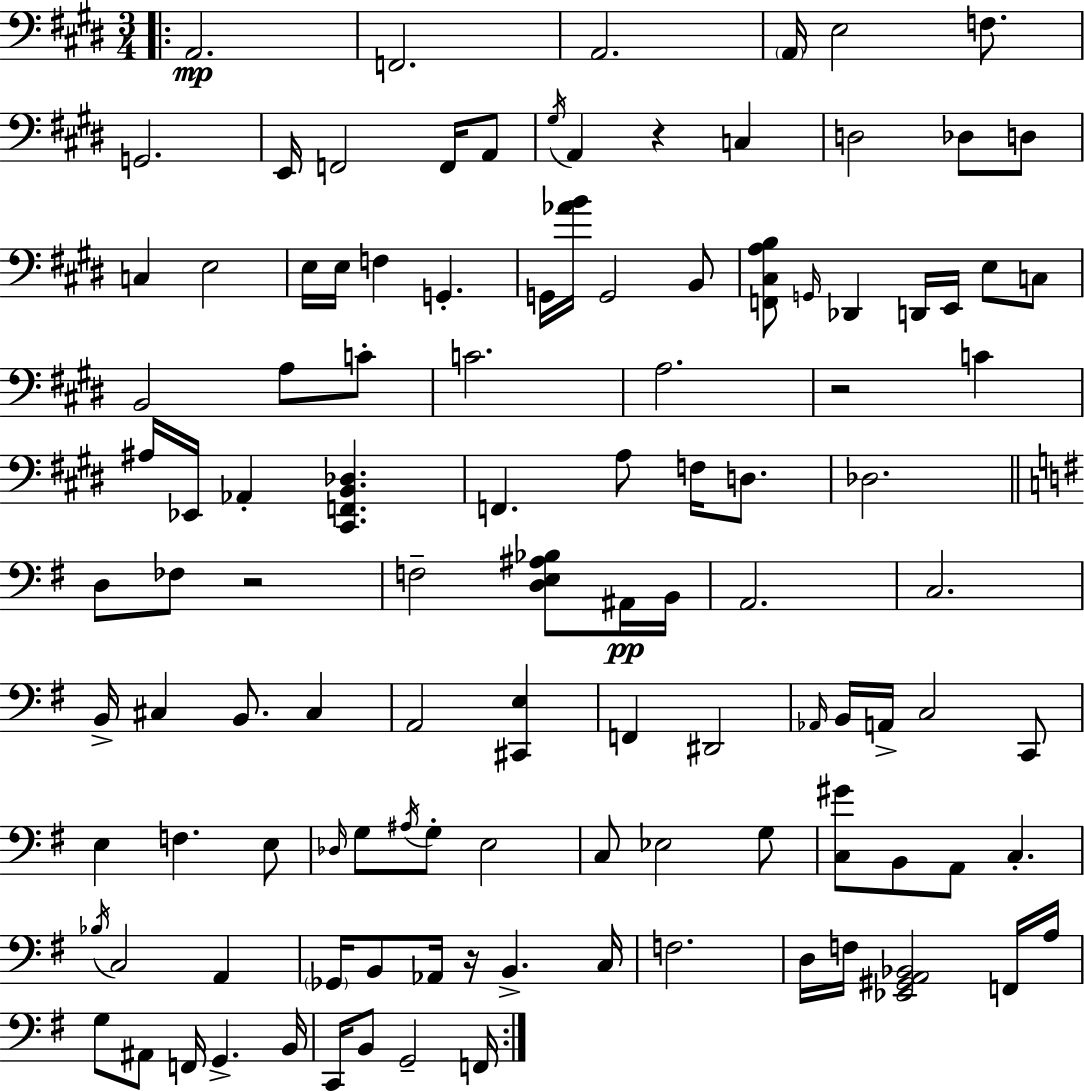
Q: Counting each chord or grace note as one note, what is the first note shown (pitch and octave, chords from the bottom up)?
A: A2